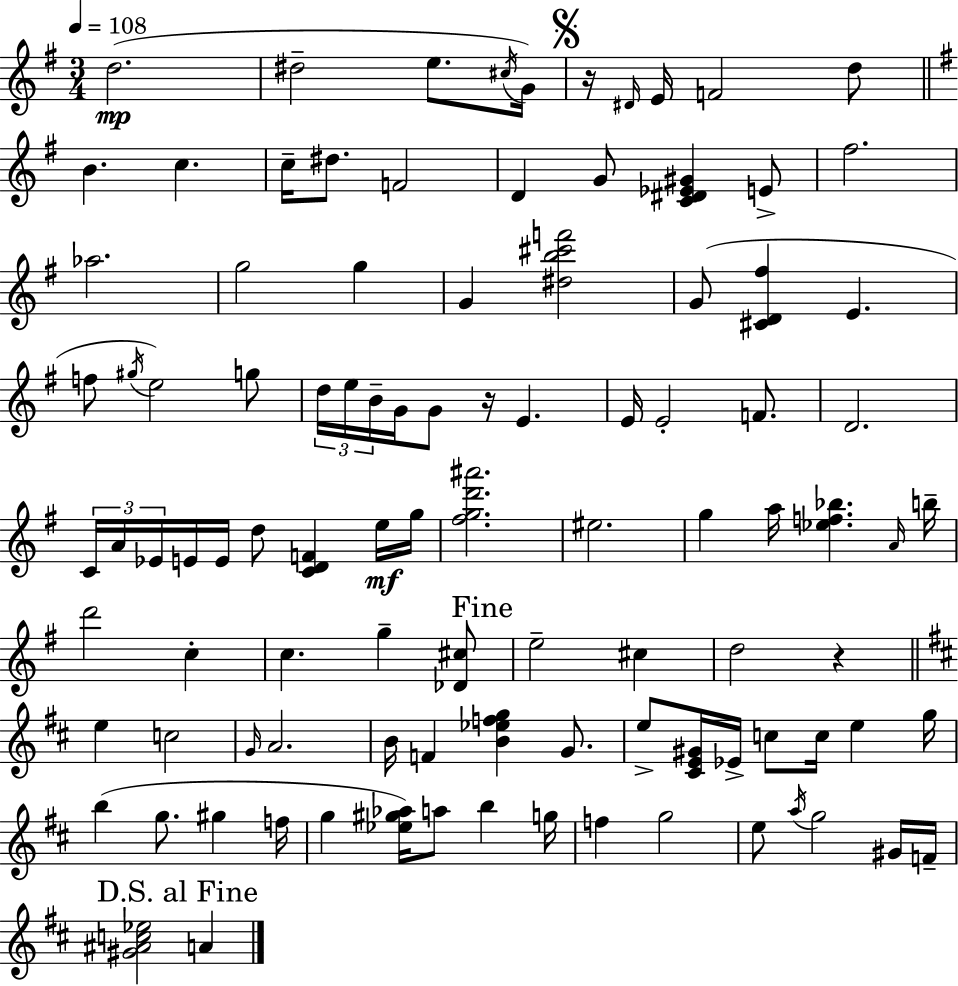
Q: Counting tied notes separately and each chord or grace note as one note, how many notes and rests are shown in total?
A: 101